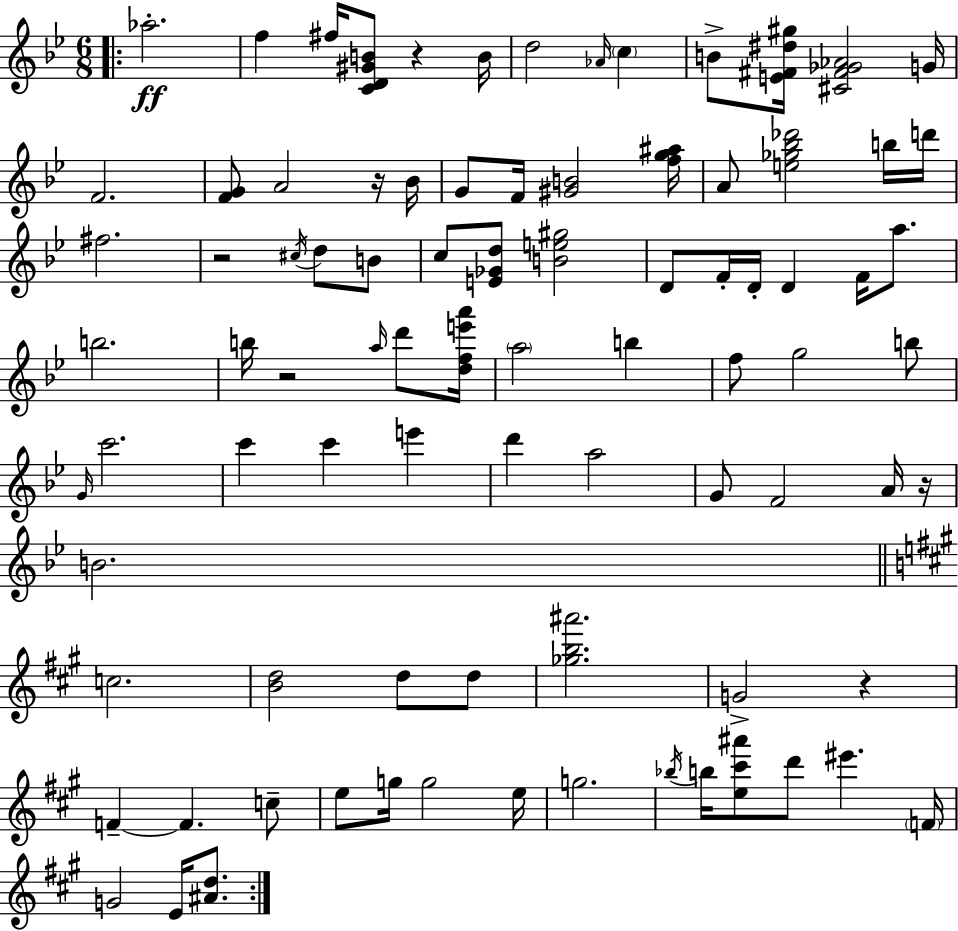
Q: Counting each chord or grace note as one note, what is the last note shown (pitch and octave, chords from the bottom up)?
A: [A#4,D5]